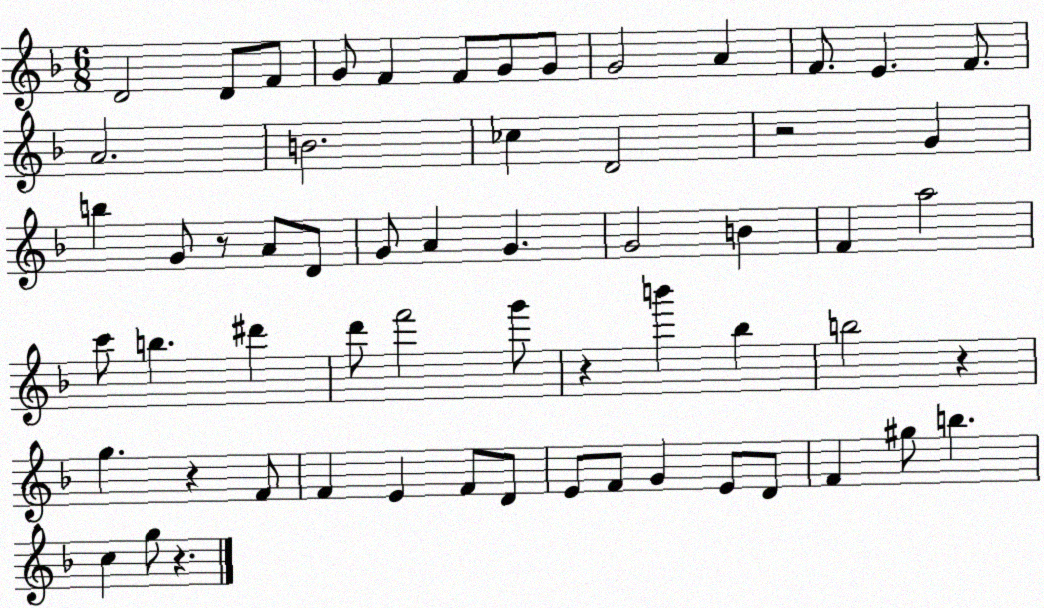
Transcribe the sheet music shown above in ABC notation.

X:1
T:
M:6/8
L:1/8
K:F
D4 D F | G F2 F G G | G4 A2 | F3/2 E3 F3/2 |
A6 | =B6 | _c2 D4 | z4 G2 |
=b2 G z A D | G A2 G3 | G4 =B2 | F2 a4 |
c' =b3 ^d'2 | d' f'4 g' | z2 =b'2 _b2 | =b4 z2 |
g3 z2 F | F2 E2 F D | E F G2 E D | F2 ^g =b3 |
c2 g z3 |]